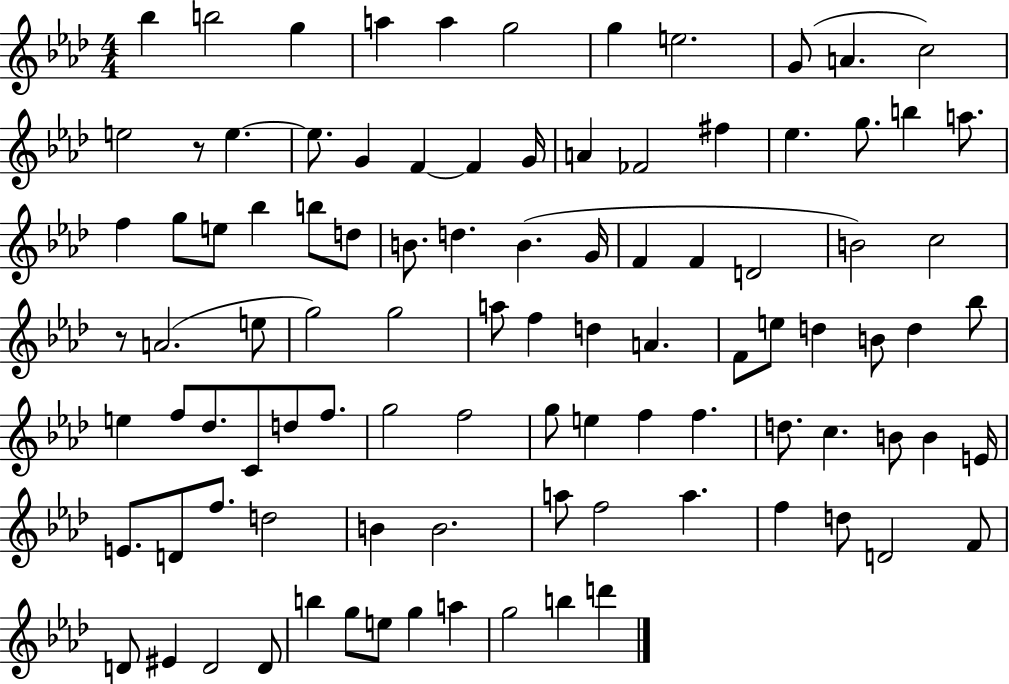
Bb5/q B5/h G5/q A5/q A5/q G5/h G5/q E5/h. G4/e A4/q. C5/h E5/h R/e E5/q. E5/e. G4/q F4/q F4/q G4/s A4/q Fb4/h F#5/q Eb5/q. G5/e. B5/q A5/e. F5/q G5/e E5/e Bb5/q B5/e D5/e B4/e. D5/q. B4/q. G4/s F4/q F4/q D4/h B4/h C5/h R/e A4/h. E5/e G5/h G5/h A5/e F5/q D5/q A4/q. F4/e E5/e D5/q B4/e D5/q Bb5/e E5/q F5/e Db5/e. C4/e D5/e F5/e. G5/h F5/h G5/e E5/q F5/q F5/q. D5/e. C5/q. B4/e B4/q E4/s E4/e. D4/e F5/e. D5/h B4/q B4/h. A5/e F5/h A5/q. F5/q D5/e D4/h F4/e D4/e E#4/q D4/h D4/e B5/q G5/e E5/e G5/q A5/q G5/h B5/q D6/q